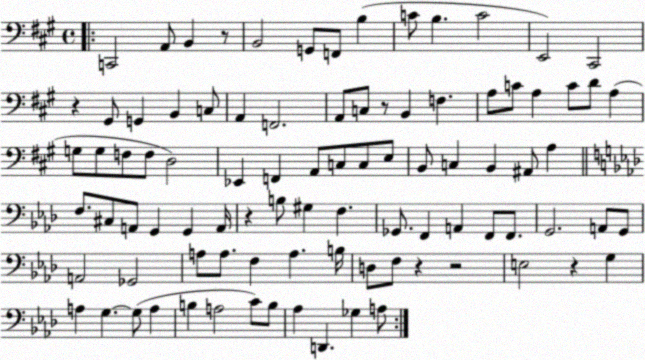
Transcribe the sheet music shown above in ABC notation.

X:1
T:
M:C
L:1/8
K:A clef=bass
|: =C,,4 A,, B,,2 z | B,,4 =G,, =F,, (B,2 | =C B,3 =C4 | E,,4) C,,4 |
z2 G,, =G,,2 B,,2 =C, | A,,2 =F,,6 | A,, =C, z B,,2 =F,3 | A, =C A,2 =C D (A,2 |
=G, =G, =F, =F, D,4) | _E,,2 =F,,2 A,, =C, =C, =E, | B,, =C,2 B,,2 ^A,, =A,2 ||
K:Fm clef=bass
F,3/2 ^C, =A,, G,,2 G,,2 =A,,/2 | z2 =B, ^G,2 F,3 | _G,,3/2 F,,2 =A,,2 F,, F,,3/2 | G,,6 =A,, G,, |
=A,,4 _G,,4 | =A, =A,3/2 F,2 =A,3 =B,/2 | =D, F, z2 z4 | =E,4 z2 G,2 |
=A,2 G,3- (G, =A,2 | =B,2 =A,4 C) =B, | A,2 =D,,3 _G,2 =A, :|